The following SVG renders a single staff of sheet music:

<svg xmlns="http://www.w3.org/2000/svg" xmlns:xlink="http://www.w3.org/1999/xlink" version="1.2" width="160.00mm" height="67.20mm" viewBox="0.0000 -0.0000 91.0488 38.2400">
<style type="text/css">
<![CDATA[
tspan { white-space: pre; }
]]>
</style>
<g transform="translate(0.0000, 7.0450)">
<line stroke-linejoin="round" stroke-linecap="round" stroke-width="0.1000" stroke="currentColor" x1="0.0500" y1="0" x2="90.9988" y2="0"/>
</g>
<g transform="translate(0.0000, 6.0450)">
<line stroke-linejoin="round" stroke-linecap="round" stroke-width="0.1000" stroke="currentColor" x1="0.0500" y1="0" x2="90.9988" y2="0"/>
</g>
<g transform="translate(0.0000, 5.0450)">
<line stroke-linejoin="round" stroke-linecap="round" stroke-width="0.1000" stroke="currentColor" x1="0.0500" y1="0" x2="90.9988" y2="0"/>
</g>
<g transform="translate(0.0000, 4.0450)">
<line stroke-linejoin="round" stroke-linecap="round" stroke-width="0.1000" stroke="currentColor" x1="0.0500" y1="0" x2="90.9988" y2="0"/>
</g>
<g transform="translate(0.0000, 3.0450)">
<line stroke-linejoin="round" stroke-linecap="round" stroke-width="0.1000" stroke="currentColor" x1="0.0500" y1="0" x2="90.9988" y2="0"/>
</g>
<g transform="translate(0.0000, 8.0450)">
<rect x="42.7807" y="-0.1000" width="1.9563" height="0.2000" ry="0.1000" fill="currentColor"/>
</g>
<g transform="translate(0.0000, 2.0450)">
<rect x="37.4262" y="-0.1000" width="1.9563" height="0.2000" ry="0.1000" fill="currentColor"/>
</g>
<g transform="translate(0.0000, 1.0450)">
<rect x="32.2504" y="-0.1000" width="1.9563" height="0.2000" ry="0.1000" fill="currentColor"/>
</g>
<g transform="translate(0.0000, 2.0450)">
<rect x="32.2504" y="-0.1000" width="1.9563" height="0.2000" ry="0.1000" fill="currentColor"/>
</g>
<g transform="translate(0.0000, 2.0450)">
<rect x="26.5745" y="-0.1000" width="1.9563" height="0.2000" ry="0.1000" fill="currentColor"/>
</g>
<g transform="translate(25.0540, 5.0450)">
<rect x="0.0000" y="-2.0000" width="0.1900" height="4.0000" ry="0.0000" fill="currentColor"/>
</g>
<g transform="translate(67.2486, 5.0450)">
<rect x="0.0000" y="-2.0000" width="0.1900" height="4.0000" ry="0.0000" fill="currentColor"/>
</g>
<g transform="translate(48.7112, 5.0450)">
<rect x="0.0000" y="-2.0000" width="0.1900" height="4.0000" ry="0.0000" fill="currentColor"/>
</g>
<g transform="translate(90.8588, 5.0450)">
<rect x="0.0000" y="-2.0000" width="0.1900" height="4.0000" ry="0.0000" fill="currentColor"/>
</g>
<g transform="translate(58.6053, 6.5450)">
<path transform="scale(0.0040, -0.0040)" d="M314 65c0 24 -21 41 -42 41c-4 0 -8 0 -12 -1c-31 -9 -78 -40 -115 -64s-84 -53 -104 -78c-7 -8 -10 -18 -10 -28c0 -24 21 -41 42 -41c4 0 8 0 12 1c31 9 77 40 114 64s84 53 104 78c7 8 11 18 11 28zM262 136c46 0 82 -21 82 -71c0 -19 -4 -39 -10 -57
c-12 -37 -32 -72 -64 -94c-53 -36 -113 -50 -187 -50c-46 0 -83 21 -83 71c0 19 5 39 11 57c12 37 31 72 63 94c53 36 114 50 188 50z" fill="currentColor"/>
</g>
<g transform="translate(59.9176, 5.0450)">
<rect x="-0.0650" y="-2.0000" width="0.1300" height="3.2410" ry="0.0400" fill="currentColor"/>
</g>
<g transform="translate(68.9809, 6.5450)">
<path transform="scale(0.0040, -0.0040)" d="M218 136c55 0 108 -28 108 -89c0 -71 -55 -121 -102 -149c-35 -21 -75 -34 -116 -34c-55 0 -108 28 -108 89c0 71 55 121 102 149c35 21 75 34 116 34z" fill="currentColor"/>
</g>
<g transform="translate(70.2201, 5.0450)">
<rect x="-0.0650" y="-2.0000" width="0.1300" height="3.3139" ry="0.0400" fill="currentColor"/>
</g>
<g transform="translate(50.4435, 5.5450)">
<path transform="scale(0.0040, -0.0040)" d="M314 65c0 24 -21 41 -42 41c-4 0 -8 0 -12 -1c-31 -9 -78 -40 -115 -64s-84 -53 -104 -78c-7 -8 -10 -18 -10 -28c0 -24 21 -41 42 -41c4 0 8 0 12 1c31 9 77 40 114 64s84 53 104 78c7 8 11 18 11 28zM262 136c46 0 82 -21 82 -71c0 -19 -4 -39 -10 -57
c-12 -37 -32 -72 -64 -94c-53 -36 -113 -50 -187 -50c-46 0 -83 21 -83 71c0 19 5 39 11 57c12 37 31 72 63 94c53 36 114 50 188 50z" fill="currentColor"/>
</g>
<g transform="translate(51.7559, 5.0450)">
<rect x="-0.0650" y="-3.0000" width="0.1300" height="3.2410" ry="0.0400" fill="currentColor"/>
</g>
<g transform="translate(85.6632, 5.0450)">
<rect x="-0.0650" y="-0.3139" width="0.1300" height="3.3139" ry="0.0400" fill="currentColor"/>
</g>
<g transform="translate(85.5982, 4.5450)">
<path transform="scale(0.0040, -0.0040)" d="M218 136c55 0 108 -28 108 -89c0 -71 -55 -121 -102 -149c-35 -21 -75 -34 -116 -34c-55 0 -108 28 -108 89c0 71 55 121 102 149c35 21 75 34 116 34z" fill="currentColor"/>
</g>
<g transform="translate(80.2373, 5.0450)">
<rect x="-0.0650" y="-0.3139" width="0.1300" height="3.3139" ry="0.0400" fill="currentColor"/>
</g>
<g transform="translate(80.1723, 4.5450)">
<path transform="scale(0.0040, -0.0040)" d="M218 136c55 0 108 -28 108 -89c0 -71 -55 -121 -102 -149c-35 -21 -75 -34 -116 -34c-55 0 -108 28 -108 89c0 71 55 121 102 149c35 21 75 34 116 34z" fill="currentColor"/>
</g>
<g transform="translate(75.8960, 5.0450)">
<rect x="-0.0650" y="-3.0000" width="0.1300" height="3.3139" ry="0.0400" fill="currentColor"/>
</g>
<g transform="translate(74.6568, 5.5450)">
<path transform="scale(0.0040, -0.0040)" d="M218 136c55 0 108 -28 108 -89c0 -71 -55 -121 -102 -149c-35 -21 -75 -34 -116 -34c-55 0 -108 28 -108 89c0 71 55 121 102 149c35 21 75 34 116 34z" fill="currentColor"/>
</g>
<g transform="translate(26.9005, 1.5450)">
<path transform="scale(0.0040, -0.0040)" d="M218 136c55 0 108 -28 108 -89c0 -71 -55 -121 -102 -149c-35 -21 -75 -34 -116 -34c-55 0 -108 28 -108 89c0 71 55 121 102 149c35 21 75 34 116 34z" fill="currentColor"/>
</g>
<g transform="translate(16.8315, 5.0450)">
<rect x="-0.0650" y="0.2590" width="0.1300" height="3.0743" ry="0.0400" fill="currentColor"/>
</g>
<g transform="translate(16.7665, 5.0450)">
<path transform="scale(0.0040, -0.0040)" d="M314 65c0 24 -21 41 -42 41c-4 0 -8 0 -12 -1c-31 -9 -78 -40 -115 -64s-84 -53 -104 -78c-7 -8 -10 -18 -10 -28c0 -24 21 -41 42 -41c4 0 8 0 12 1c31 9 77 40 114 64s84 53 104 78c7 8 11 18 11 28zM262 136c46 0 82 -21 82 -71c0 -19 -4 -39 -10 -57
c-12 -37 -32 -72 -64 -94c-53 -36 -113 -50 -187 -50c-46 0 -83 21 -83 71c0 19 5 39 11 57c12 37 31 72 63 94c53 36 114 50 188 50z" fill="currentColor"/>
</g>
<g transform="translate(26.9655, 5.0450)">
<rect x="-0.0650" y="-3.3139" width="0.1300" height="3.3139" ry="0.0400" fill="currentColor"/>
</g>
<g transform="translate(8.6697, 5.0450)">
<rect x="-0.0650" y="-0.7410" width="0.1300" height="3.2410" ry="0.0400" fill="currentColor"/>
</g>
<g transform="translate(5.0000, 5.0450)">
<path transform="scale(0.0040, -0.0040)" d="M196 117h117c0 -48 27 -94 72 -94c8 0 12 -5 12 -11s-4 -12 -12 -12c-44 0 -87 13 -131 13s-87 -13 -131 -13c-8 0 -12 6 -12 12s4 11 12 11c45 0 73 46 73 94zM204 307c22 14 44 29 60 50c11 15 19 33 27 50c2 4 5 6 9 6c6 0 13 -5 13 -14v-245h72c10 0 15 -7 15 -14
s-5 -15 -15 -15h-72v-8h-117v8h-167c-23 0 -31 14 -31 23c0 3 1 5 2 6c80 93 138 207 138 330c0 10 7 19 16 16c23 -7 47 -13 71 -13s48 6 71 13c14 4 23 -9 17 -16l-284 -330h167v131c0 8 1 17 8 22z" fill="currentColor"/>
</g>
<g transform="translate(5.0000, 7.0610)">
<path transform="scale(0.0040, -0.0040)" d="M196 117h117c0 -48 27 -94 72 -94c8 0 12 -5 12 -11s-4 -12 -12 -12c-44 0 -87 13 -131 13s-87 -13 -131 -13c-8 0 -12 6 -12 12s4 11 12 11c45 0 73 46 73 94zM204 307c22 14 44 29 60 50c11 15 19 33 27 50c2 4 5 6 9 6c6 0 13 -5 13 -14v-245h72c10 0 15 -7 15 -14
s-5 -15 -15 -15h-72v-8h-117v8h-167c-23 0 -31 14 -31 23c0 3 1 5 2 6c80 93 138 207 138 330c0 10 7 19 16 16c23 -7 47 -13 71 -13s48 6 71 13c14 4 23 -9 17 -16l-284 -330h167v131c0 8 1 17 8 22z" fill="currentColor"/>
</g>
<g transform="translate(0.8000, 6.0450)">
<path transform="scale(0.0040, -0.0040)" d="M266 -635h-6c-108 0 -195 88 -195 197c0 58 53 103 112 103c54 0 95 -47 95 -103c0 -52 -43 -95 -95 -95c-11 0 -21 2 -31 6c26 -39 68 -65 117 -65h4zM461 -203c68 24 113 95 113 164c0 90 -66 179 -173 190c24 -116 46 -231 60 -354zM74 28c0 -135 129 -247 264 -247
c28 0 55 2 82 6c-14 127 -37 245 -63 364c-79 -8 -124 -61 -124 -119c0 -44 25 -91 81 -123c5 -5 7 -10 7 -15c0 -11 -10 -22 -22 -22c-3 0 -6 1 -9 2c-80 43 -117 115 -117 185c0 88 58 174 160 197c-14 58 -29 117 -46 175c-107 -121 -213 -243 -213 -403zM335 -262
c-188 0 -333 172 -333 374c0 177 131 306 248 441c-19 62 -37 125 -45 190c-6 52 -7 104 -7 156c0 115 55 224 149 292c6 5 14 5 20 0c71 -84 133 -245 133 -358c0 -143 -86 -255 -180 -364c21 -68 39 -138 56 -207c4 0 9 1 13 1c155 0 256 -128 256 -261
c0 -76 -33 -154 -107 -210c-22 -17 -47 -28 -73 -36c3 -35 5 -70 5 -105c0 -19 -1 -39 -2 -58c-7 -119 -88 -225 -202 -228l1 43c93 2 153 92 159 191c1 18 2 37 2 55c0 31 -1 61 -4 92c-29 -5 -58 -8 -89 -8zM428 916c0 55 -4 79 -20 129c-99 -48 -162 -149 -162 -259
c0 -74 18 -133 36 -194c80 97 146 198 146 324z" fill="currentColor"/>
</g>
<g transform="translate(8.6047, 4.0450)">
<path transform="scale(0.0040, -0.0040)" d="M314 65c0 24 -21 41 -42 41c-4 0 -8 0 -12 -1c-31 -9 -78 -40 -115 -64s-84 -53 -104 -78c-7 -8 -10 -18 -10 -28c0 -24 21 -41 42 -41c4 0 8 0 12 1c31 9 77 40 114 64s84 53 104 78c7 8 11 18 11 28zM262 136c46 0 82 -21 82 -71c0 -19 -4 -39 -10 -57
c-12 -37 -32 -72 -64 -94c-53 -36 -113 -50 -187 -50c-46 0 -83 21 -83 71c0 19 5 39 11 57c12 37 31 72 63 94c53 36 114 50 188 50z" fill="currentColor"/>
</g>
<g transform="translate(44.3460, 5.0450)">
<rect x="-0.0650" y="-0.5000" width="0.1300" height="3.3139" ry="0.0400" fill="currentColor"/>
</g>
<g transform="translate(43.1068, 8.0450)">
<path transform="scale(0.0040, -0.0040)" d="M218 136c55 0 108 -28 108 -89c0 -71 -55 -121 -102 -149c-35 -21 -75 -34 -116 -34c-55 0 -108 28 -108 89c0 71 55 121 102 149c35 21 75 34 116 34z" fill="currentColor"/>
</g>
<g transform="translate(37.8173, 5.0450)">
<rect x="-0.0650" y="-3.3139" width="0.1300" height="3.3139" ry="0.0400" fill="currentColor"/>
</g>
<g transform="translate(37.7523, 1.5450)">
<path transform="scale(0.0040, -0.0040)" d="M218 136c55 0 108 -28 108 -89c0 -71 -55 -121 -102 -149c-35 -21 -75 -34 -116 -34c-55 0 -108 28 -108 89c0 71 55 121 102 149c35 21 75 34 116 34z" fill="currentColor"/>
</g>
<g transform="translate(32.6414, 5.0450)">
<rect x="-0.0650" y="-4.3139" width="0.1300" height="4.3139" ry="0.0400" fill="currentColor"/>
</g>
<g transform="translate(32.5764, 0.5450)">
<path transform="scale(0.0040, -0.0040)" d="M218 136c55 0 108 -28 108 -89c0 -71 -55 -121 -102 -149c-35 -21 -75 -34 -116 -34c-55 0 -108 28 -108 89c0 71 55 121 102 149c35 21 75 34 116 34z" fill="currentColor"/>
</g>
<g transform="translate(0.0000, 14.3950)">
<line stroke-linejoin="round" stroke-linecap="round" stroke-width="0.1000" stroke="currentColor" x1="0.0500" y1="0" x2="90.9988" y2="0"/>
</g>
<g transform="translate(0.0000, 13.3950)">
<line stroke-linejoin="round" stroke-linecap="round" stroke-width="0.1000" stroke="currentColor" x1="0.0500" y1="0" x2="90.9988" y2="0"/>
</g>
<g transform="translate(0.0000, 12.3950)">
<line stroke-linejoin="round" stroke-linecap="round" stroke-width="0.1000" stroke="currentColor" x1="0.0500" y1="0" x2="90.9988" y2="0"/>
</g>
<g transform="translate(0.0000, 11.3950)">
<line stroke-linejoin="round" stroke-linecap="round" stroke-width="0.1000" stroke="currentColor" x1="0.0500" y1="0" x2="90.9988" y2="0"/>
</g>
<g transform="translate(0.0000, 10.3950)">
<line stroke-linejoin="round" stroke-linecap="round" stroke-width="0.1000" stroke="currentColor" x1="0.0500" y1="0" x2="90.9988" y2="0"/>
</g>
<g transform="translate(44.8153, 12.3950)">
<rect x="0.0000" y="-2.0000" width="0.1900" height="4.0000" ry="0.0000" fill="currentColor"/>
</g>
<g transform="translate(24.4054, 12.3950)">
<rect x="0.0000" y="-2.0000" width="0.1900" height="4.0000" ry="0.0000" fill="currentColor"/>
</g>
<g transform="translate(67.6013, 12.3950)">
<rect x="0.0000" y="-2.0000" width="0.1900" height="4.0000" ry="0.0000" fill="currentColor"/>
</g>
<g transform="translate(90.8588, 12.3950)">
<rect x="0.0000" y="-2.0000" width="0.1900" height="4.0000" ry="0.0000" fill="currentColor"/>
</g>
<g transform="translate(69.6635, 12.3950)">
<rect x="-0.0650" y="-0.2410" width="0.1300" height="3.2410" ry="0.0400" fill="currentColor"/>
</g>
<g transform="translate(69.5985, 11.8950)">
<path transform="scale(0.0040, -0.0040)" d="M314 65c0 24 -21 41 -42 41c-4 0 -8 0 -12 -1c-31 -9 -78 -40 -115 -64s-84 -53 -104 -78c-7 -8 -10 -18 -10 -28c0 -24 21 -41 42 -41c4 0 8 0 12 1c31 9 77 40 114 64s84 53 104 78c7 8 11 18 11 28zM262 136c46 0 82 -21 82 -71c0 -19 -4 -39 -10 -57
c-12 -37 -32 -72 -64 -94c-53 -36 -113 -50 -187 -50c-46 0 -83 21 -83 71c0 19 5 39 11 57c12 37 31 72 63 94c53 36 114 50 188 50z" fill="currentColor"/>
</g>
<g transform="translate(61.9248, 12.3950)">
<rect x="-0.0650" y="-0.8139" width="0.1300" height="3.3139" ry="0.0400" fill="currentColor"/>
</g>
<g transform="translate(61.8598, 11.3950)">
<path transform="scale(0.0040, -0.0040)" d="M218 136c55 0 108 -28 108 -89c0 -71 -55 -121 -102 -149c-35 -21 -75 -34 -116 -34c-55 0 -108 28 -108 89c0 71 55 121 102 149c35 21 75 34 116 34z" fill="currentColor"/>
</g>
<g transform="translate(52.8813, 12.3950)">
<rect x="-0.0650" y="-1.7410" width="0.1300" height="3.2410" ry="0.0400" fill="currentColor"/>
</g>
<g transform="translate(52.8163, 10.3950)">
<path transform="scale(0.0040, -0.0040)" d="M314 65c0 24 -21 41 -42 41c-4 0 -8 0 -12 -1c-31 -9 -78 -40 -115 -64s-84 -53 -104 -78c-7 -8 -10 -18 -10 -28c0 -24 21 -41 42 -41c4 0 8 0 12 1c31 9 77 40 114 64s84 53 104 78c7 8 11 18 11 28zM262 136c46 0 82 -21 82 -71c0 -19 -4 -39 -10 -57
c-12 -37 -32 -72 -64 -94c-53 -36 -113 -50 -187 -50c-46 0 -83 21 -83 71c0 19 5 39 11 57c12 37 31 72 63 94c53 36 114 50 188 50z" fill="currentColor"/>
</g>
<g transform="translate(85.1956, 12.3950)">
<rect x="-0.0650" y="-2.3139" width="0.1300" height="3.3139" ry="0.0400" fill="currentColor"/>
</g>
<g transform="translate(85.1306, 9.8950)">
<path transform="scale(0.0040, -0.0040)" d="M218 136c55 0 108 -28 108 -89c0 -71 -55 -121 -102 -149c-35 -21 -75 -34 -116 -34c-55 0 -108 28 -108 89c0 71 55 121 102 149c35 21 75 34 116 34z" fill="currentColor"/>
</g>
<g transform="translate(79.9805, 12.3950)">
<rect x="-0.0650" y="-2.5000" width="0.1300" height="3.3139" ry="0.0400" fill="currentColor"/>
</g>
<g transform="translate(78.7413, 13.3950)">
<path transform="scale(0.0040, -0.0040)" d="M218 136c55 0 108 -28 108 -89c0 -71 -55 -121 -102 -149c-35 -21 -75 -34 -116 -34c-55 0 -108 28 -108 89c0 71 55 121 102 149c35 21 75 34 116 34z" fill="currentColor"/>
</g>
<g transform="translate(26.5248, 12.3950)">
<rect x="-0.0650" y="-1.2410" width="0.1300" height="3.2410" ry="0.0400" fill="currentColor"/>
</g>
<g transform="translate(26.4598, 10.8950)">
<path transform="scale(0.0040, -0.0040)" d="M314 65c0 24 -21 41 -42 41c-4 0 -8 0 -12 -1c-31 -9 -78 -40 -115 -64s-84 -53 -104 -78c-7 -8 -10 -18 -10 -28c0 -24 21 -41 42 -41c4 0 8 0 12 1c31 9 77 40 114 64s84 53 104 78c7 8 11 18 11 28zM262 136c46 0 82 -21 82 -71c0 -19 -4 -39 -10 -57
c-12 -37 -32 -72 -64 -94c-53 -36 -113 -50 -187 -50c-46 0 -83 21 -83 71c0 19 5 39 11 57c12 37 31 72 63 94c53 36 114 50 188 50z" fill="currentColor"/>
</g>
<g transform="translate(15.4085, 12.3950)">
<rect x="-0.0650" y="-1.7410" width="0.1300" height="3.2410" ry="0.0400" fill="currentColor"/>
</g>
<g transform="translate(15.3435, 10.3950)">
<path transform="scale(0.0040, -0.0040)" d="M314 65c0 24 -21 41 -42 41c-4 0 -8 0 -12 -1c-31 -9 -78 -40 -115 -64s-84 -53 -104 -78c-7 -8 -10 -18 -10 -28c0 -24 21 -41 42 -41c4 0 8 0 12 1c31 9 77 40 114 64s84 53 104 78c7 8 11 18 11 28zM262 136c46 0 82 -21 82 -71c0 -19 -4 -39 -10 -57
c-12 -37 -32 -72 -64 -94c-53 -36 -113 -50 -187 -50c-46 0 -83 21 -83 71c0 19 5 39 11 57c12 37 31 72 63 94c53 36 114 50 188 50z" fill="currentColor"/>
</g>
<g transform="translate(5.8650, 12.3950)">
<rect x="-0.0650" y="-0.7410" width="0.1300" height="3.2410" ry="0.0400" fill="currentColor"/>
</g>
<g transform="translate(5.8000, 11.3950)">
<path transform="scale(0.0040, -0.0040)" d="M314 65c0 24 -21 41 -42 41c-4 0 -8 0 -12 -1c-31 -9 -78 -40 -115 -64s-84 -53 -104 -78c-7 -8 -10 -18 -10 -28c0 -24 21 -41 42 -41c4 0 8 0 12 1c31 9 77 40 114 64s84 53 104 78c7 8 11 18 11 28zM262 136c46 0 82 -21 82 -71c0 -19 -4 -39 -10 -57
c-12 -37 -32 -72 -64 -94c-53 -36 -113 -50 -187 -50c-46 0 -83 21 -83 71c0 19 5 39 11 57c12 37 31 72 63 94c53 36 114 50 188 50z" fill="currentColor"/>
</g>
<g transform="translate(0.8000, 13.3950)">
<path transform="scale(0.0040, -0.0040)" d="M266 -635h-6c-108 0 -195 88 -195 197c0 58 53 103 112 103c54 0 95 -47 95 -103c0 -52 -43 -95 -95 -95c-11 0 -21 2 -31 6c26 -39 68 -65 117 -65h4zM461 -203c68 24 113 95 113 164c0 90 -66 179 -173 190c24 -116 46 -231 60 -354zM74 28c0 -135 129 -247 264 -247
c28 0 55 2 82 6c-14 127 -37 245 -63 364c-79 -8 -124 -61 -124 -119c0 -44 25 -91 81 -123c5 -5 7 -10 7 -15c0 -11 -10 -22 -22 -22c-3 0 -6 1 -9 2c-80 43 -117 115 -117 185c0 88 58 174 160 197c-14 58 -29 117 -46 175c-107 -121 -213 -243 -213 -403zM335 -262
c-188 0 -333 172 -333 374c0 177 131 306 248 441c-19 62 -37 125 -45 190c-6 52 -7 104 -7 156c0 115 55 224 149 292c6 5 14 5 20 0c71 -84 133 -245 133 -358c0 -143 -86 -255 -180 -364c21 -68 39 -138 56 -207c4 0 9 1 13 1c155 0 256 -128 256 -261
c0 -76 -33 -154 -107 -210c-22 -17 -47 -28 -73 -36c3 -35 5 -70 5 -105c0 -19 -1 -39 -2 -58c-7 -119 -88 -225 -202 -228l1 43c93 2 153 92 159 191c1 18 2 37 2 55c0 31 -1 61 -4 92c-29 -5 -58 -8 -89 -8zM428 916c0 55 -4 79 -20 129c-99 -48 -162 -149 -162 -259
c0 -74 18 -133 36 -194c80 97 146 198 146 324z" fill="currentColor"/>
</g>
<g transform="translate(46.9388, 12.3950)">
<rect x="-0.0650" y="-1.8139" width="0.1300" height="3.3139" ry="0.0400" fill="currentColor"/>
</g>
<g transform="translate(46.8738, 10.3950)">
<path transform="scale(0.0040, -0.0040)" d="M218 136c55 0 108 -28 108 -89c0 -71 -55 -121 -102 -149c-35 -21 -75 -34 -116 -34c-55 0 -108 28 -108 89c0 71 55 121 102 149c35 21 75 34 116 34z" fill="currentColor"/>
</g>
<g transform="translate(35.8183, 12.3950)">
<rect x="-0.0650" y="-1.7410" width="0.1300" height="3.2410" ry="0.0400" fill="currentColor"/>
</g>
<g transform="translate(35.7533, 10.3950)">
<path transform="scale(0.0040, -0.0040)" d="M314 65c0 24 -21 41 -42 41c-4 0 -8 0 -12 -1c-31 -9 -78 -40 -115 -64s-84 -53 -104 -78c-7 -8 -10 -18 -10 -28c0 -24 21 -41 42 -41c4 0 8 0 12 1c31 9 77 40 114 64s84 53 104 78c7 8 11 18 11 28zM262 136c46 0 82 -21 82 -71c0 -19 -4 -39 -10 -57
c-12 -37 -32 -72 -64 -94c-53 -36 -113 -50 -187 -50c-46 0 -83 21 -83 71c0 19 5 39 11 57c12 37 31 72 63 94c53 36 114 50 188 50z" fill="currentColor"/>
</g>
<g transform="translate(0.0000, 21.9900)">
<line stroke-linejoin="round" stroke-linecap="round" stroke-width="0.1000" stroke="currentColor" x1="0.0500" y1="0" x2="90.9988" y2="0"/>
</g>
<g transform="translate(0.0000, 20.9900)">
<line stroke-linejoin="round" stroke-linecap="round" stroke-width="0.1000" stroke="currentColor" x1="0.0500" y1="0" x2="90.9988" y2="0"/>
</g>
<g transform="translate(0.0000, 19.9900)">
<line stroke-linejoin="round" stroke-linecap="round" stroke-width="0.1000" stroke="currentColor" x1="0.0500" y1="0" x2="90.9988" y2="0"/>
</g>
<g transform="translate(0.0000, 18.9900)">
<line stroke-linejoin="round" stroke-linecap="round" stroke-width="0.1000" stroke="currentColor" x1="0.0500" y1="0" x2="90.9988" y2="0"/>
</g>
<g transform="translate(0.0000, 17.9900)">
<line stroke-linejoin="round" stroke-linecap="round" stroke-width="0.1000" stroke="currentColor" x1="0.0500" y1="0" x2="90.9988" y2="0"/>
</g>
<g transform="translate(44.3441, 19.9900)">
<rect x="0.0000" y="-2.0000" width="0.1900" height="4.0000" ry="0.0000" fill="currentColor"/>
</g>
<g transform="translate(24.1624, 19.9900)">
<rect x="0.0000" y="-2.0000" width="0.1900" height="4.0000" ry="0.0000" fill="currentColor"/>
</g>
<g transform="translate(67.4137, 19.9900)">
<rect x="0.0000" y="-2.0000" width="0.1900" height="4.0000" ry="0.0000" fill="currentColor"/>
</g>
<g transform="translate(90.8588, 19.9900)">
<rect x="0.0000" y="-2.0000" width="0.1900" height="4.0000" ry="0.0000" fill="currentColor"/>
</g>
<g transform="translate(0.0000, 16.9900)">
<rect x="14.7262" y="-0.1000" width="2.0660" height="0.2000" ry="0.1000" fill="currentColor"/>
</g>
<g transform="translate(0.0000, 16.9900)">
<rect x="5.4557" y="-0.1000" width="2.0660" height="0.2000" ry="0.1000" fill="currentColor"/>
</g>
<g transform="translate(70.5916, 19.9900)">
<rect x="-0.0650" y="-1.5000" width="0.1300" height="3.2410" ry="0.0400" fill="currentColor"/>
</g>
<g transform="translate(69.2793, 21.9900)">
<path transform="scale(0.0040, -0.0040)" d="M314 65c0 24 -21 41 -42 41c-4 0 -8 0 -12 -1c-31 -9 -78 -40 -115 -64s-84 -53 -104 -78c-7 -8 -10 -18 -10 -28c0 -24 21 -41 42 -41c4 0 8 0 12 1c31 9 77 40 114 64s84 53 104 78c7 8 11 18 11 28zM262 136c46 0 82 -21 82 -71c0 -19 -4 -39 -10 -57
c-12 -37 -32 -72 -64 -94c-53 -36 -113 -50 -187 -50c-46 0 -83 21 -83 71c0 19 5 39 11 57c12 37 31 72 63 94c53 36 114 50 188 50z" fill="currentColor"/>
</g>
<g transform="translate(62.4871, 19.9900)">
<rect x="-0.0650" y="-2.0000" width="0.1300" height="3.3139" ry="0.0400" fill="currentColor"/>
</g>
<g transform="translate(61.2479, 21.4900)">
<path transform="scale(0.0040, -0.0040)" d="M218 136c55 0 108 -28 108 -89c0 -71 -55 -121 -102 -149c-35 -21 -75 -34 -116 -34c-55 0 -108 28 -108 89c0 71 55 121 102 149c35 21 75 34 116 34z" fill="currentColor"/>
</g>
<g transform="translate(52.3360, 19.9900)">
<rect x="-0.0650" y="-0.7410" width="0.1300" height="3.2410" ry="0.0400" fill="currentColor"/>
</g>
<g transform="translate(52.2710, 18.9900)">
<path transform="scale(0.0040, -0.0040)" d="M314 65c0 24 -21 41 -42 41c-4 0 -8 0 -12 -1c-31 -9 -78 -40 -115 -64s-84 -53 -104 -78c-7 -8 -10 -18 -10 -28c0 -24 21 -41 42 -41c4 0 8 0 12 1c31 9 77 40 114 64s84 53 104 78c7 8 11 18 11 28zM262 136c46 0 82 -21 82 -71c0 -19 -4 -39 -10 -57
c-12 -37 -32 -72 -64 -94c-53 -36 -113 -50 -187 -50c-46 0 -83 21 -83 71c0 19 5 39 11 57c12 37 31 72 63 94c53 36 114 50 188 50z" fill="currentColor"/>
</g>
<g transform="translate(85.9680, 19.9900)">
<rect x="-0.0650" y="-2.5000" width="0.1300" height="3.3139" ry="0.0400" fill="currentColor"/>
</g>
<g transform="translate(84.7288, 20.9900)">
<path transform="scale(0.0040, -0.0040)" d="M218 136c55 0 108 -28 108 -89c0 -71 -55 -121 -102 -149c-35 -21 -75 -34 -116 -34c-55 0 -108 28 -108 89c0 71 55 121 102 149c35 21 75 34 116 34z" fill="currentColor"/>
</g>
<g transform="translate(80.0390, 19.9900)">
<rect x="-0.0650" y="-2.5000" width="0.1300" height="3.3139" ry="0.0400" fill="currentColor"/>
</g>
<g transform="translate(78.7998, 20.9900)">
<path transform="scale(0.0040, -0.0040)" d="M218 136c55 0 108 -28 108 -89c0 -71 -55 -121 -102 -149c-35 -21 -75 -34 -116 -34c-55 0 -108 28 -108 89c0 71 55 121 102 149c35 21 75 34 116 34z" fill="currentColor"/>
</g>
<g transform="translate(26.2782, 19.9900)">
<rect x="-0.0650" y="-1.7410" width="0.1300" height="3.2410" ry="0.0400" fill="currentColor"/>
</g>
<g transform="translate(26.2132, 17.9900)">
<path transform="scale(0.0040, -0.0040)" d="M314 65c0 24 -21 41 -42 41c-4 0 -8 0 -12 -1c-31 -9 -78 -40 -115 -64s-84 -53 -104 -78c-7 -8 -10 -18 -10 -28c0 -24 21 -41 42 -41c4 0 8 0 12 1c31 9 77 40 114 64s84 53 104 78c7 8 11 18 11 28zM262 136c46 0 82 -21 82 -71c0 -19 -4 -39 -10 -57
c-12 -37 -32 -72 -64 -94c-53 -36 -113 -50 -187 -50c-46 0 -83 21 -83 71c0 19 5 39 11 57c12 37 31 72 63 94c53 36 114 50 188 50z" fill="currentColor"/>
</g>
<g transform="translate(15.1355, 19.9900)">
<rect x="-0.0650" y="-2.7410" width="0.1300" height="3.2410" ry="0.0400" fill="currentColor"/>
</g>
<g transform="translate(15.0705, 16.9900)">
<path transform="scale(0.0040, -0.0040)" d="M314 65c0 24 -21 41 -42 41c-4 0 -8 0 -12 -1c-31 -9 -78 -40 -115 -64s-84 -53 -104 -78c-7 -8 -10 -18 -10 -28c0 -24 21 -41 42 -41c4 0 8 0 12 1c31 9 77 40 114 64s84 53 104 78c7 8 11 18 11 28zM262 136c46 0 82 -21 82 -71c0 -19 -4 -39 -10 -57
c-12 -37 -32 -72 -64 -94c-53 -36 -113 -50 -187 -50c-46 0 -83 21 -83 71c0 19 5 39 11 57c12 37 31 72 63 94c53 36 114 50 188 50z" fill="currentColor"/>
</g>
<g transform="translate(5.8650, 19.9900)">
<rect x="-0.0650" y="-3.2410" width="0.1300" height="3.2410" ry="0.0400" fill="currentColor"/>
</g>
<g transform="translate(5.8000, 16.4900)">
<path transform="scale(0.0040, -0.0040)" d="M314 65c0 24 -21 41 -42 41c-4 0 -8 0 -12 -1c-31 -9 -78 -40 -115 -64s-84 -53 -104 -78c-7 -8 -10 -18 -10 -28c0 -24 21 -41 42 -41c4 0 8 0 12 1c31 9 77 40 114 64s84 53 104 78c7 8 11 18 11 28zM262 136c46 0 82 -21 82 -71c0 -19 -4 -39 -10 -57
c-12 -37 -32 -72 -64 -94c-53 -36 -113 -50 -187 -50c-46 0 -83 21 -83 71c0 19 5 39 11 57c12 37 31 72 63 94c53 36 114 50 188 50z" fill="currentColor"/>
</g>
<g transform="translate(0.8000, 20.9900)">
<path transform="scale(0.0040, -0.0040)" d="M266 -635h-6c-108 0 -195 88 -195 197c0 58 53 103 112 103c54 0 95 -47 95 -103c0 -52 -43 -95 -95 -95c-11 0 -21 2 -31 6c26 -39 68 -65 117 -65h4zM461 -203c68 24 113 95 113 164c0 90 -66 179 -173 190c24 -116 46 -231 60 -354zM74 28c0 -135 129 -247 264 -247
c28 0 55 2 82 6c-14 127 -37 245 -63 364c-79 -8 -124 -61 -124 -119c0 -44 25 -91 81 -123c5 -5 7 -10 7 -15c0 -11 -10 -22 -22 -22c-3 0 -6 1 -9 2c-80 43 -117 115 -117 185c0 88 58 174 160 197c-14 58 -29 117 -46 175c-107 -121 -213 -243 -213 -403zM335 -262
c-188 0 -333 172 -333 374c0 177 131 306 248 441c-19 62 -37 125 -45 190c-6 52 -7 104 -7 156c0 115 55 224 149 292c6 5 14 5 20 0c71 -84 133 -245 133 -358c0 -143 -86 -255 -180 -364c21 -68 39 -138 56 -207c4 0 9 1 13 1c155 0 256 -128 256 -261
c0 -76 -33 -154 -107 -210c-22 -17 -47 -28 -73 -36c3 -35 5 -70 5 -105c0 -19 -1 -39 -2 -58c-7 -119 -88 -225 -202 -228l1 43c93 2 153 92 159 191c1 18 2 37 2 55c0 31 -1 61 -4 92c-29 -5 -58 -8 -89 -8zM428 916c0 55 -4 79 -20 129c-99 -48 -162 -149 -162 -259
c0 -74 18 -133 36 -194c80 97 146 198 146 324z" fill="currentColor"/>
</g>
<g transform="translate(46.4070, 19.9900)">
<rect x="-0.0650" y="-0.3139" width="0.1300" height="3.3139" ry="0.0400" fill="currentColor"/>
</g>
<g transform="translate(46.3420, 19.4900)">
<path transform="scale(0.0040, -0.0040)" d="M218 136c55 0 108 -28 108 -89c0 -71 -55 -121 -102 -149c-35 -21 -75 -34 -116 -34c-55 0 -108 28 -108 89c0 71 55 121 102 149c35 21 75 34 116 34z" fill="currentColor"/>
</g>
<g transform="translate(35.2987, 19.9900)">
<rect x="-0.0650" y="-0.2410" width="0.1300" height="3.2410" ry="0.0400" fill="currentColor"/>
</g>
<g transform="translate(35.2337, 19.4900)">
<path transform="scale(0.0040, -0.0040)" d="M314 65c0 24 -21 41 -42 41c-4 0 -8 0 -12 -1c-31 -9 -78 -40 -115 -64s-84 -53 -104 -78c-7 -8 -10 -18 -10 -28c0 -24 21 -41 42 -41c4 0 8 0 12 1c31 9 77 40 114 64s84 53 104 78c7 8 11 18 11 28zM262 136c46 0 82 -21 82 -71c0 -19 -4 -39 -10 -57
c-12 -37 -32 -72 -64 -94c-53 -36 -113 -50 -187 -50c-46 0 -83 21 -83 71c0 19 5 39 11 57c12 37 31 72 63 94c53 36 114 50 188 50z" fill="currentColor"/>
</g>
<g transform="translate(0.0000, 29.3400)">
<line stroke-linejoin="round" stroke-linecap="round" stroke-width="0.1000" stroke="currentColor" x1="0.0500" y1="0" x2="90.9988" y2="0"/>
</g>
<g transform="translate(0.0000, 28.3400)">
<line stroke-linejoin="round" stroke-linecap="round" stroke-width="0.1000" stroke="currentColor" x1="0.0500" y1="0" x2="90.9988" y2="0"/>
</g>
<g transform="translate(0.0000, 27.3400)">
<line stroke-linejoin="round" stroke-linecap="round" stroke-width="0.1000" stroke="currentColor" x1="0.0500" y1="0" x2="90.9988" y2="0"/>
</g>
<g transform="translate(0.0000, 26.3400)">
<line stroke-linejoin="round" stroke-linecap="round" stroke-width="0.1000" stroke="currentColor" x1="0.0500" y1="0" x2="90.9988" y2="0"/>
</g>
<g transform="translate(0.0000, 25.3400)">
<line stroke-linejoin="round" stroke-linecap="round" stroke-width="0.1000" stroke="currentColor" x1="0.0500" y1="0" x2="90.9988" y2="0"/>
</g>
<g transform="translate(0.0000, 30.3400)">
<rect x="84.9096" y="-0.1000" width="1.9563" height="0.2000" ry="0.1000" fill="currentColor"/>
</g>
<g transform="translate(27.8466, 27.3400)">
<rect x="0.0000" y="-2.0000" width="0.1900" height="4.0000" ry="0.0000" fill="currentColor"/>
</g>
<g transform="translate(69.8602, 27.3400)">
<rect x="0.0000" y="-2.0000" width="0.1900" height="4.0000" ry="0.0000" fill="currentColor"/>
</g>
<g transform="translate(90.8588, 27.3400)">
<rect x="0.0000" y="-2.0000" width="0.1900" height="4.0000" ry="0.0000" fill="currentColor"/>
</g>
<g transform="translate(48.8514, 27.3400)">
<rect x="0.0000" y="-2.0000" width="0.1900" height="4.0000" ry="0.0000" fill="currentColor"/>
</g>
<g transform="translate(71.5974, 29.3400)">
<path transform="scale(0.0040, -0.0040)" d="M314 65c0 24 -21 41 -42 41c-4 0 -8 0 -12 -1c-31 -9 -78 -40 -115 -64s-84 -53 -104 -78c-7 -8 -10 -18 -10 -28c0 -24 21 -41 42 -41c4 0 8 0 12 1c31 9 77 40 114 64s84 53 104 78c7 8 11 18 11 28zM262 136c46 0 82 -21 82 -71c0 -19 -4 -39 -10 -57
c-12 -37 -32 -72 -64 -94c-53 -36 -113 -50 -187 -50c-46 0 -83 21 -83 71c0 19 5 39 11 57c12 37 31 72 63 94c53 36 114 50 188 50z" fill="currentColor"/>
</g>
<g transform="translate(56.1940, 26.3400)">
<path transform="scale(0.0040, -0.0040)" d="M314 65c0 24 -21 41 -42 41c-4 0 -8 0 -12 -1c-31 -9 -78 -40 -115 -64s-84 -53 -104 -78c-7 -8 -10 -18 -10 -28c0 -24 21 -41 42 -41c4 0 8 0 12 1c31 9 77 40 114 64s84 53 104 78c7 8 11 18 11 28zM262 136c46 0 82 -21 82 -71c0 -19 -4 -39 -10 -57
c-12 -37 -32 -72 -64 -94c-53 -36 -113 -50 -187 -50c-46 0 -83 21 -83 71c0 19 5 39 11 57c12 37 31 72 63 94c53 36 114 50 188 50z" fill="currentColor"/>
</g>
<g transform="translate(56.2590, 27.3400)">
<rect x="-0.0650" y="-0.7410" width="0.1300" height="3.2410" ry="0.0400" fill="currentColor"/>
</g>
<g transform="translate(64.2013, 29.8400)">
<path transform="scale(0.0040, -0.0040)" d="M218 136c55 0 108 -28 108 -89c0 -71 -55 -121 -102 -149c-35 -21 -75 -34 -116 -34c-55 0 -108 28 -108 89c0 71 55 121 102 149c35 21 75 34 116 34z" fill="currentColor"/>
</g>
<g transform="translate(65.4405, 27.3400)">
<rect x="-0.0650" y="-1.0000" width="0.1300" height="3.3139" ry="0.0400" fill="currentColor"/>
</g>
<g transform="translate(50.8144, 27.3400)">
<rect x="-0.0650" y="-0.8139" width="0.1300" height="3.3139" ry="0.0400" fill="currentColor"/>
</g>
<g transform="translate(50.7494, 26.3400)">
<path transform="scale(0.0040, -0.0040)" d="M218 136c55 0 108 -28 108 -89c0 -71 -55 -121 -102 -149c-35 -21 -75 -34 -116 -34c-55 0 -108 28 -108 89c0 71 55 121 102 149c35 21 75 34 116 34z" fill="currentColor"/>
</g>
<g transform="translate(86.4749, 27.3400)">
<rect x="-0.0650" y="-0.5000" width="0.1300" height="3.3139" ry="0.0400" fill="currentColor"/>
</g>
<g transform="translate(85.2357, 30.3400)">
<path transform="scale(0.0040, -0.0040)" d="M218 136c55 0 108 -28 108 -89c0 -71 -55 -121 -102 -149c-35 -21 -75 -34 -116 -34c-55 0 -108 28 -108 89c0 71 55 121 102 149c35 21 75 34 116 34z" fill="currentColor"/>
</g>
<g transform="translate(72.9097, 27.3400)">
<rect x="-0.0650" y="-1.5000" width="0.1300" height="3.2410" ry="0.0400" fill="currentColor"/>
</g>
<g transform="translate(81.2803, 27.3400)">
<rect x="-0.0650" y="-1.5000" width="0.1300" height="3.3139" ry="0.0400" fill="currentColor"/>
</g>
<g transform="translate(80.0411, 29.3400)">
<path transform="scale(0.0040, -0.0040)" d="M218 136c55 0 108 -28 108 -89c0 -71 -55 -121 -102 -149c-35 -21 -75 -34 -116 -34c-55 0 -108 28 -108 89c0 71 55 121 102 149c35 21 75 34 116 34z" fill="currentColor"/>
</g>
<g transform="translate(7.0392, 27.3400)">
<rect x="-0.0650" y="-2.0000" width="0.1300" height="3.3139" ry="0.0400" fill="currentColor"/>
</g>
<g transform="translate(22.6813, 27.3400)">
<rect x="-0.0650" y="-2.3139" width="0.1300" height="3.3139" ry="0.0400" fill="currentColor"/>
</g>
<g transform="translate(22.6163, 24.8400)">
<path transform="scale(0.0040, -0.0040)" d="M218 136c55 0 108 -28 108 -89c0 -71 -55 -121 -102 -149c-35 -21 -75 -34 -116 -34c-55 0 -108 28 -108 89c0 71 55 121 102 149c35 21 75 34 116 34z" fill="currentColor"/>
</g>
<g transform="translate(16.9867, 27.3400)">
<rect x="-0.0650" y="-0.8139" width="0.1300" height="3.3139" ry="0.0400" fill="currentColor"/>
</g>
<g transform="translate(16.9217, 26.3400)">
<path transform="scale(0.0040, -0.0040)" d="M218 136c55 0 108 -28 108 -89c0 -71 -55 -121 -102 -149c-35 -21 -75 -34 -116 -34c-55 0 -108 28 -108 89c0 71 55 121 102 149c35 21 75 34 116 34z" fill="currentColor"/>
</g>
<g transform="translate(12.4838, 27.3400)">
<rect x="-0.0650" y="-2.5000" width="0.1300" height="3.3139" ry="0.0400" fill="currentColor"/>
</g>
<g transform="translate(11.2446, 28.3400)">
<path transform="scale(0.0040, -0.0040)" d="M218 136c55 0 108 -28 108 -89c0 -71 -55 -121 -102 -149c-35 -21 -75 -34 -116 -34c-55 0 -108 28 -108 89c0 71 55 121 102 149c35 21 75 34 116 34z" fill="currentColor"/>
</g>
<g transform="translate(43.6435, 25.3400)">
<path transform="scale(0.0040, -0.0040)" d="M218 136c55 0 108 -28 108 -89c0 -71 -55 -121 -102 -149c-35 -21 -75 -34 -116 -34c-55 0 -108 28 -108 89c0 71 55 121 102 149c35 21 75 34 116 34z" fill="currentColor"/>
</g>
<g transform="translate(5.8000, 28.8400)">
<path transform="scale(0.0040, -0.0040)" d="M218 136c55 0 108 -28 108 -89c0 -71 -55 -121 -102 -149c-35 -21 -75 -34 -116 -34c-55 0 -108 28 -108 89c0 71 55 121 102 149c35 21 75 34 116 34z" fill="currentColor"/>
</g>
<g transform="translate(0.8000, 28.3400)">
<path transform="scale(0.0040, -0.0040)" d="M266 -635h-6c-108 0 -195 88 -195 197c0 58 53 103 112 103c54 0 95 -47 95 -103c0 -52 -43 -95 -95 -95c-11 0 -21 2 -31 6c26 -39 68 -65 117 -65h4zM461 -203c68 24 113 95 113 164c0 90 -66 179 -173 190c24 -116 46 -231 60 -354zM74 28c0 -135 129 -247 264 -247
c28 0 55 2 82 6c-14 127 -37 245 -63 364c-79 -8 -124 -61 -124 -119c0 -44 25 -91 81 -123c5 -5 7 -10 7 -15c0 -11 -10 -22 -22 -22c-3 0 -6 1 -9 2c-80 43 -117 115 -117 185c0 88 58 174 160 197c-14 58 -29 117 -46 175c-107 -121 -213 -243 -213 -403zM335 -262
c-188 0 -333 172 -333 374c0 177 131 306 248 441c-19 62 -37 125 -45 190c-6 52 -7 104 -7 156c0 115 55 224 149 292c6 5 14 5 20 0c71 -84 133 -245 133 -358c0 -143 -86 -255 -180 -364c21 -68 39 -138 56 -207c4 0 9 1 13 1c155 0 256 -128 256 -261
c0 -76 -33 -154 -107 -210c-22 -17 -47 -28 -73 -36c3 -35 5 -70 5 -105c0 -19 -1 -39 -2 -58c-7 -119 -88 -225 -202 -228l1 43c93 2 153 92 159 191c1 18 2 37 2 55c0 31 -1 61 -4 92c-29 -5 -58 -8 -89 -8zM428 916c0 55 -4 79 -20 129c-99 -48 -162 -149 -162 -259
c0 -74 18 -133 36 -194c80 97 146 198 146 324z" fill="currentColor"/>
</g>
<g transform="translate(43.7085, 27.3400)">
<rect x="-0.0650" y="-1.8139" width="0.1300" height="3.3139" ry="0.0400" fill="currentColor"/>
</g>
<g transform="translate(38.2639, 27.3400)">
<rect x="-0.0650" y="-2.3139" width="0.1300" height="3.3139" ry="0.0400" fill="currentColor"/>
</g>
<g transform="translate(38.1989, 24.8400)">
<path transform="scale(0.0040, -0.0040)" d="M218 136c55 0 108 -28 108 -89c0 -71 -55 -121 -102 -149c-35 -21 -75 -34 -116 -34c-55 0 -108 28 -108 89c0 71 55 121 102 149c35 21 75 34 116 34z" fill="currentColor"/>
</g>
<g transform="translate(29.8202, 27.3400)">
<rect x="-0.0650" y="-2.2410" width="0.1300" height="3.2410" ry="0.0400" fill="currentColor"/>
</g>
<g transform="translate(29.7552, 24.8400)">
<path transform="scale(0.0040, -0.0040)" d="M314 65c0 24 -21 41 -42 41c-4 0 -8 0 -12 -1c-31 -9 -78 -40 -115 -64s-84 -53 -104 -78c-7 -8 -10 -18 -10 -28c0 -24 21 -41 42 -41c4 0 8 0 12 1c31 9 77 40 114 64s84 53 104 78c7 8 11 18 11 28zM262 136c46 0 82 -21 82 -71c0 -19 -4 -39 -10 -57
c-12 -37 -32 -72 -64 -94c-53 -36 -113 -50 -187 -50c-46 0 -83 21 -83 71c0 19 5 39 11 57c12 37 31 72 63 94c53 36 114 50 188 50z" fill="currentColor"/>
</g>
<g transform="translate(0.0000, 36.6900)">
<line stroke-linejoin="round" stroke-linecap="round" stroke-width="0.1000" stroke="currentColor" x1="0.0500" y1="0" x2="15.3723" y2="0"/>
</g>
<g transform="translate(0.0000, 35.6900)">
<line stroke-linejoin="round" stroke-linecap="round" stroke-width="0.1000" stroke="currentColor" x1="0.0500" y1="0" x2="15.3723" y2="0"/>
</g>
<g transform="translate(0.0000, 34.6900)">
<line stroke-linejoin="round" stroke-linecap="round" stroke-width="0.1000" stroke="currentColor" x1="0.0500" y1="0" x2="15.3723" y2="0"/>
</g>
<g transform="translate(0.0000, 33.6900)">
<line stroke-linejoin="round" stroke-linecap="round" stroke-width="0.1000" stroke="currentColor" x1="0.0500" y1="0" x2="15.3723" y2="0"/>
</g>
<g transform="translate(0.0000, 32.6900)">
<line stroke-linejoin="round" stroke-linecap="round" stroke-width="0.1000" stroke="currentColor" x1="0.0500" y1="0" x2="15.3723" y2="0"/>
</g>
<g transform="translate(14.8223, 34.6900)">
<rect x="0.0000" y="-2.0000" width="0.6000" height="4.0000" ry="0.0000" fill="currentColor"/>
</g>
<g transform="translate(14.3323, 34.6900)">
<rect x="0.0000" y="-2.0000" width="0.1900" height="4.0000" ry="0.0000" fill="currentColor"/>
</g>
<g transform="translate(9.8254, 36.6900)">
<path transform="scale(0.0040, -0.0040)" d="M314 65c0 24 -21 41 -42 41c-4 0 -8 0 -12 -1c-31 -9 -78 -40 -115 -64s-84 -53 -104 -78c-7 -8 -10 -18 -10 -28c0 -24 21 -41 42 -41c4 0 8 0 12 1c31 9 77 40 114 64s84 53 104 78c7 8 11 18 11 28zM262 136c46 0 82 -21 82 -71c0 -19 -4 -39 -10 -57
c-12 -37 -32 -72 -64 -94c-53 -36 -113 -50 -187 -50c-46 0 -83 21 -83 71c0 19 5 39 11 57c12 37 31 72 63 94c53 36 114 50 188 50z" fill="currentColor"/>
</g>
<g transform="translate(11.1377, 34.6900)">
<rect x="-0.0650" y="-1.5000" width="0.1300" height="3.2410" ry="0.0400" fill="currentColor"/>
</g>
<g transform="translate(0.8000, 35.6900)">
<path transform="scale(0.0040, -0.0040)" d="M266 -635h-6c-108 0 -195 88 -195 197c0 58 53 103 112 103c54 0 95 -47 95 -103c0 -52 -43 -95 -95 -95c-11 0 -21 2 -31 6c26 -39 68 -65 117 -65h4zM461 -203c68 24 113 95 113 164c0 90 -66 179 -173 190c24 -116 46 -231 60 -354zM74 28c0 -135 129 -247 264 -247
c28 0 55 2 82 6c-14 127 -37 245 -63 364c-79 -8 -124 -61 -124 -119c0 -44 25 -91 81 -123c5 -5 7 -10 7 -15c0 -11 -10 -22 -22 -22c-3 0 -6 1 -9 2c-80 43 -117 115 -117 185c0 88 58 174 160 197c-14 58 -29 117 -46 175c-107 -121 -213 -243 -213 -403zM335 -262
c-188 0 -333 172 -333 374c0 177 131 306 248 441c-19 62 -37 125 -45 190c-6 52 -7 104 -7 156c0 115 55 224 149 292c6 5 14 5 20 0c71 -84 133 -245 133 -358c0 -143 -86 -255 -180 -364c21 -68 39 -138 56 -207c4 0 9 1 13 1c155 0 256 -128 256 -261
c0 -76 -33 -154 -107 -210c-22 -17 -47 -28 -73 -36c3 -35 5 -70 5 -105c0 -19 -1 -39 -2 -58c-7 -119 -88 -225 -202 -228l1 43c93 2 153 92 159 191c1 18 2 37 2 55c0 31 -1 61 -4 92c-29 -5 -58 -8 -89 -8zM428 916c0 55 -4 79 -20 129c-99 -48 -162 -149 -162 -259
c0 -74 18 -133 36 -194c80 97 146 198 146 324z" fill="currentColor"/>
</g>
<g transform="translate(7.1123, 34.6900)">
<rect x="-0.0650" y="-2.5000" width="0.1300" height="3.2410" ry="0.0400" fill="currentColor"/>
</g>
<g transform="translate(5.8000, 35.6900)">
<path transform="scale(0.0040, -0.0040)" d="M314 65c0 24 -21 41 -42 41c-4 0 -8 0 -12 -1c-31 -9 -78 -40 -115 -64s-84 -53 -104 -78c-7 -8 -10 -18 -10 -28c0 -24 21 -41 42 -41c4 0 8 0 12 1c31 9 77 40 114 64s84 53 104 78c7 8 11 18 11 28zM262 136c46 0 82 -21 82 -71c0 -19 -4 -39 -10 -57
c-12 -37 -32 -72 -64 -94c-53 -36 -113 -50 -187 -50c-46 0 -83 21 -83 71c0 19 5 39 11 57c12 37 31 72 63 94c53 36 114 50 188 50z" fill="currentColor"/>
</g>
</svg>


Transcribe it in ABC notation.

X:1
T:
M:4/4
L:1/8
K:C
d4 B4 | b2 d'2 b2 C2 | A4 F4 | F2 A2 c2 c2 |
d4 f4 | e4 f4 | f2 f4 d2 | c4 G2 g2 |
b4 a4 | f4 c4 | c2 d4 F2 | E4 G2 G2 |
F2 G2 d2 g2 | g4 g2 f2 | d2 d4 D2 | E4 E2 C2 |
G4 E4 |]